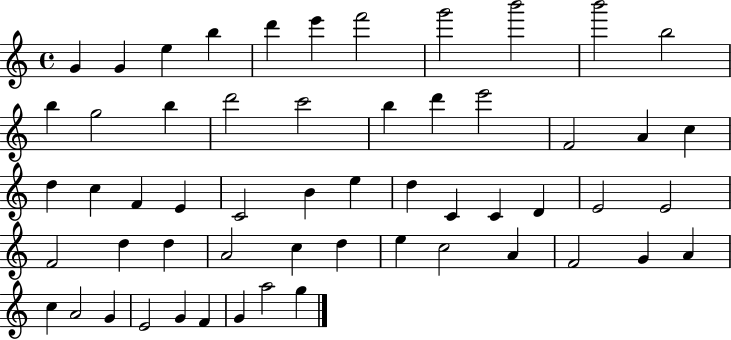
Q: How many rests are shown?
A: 0